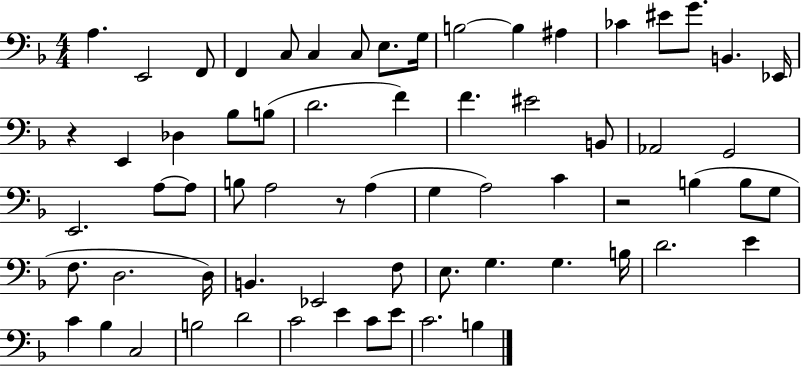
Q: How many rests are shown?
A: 3